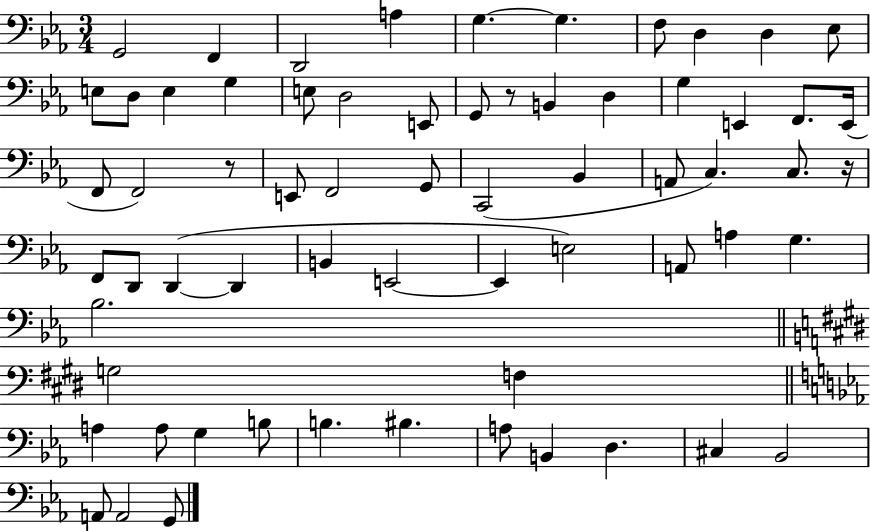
X:1
T:
M:3/4
L:1/8
K:Eb clef=bass
G,,4 F,,2 | D,,4 =A,2 | G,3- G,3 | F, D,2 D,2 E, |
=E, D, =E,2 G,2 | =E, D,4 =E,, | G,, z =B,,2 D,2 | G,2 =E,,2 F,,3/2 (=E,,/2 |
F,, F,,4) z | =E,, F,,4 G,, | (C,,4 B,,2 | =A,, C,3) C,3/2 z/2 |
F,, D,, (D,,2- D,,2 | =B,,2 =E,,4- | =E,,2 =E,4) | =A,, =A,2 G,3 |
B,6 ||
K:E clef=bass
=G,4 =F,2 ||
K:Eb clef=bass
=A,2 =A, G,2 =B, | =B,3 ^B,3 | =A, =B,,2 D,3 | ^C,2 B,,4 |
=A,, =A,,4 G,, |]